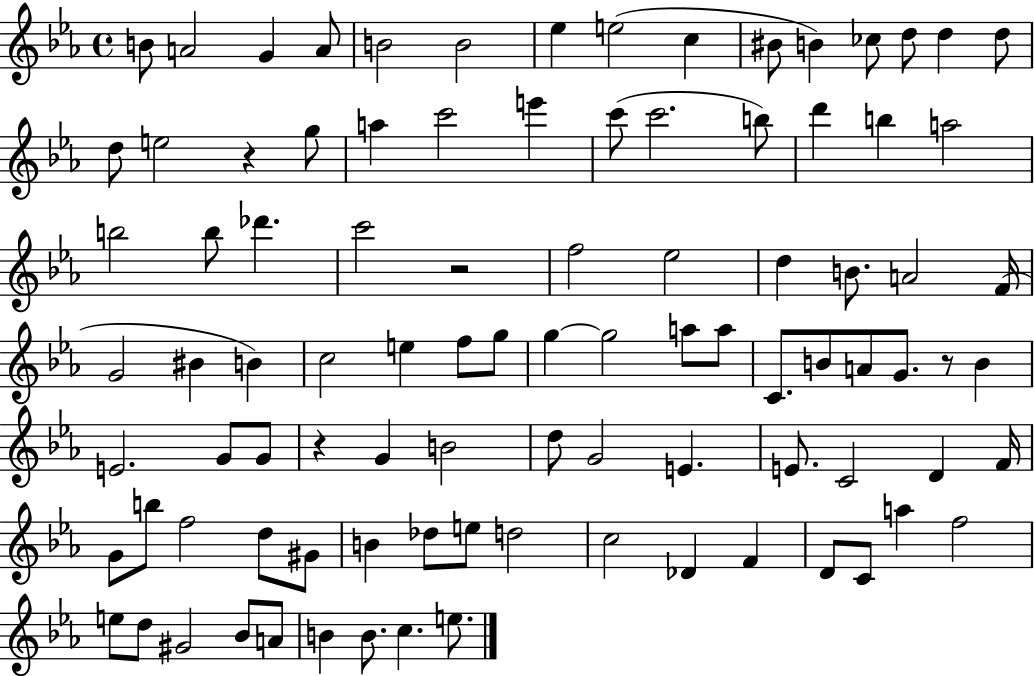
X:1
T:
M:C
L:1/8
K:Eb
=B =A4 G2 =A | =B4 =B4 | e2 (=e4 c2 | ^B =B2) _c d d2 d |
d =e4 z2 g | =a2 c'4 =e'2 | (c' c'6 =b) | d'2 =b2 =a4 |
=b4 =b _d'3 | c'4 z4 | f4 e4 | d2 =B3/2 =A4 (F/2 |
G4 ^B2 =B2) | c4 =e2 f g | g2- g4 =a =a | C3/2 =B =A G3/2 z =B2 |
=E6 G G | z2 G2 =B4 | d G4 =E3 | =E3/2 C4 D2 F/2 |
G =b f4 d ^G | =B2 _d =e =d4 | c4 _D2 F2 | D C =a2 f4 |
=e d ^G4 B =A | =B2 =B3/2 c3 =e3/2 |]